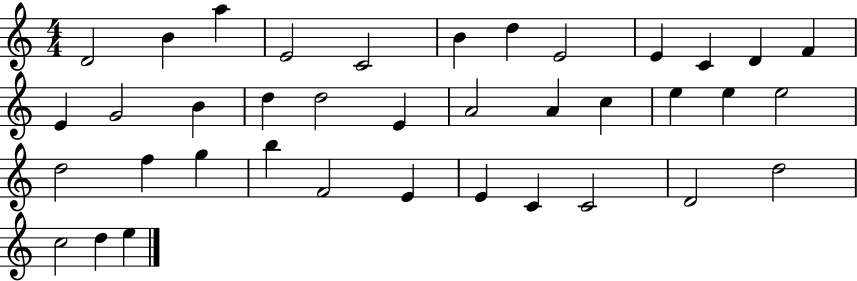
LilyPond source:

{
  \clef treble
  \numericTimeSignature
  \time 4/4
  \key c \major
  d'2 b'4 a''4 | e'2 c'2 | b'4 d''4 e'2 | e'4 c'4 d'4 f'4 | \break e'4 g'2 b'4 | d''4 d''2 e'4 | a'2 a'4 c''4 | e''4 e''4 e''2 | \break d''2 f''4 g''4 | b''4 f'2 e'4 | e'4 c'4 c'2 | d'2 d''2 | \break c''2 d''4 e''4 | \bar "|."
}